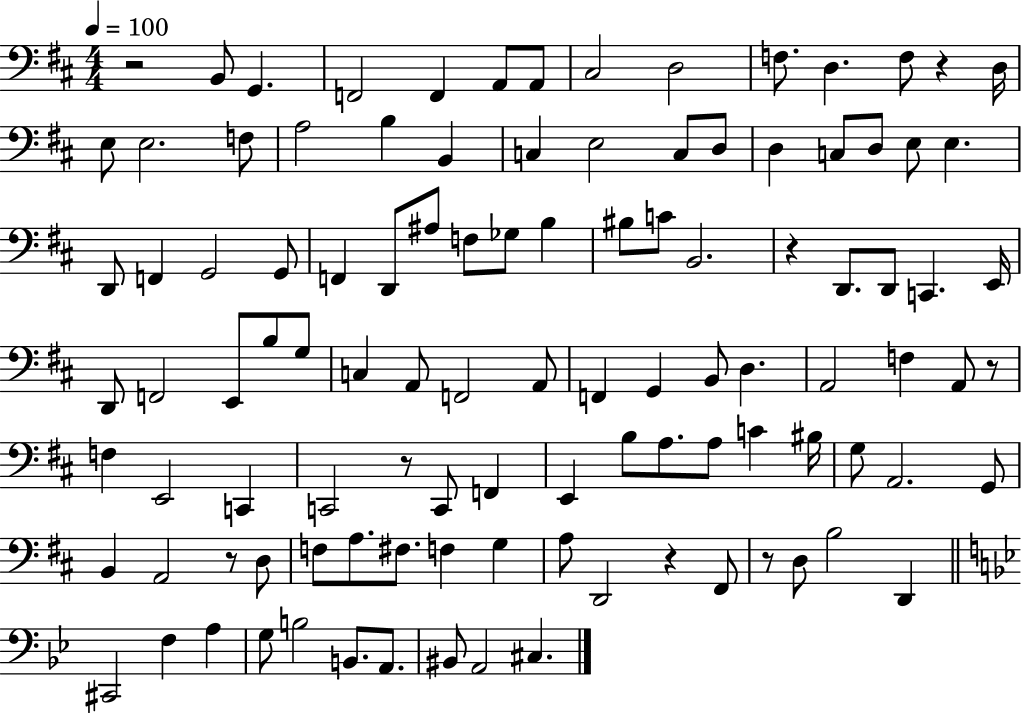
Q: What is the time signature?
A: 4/4